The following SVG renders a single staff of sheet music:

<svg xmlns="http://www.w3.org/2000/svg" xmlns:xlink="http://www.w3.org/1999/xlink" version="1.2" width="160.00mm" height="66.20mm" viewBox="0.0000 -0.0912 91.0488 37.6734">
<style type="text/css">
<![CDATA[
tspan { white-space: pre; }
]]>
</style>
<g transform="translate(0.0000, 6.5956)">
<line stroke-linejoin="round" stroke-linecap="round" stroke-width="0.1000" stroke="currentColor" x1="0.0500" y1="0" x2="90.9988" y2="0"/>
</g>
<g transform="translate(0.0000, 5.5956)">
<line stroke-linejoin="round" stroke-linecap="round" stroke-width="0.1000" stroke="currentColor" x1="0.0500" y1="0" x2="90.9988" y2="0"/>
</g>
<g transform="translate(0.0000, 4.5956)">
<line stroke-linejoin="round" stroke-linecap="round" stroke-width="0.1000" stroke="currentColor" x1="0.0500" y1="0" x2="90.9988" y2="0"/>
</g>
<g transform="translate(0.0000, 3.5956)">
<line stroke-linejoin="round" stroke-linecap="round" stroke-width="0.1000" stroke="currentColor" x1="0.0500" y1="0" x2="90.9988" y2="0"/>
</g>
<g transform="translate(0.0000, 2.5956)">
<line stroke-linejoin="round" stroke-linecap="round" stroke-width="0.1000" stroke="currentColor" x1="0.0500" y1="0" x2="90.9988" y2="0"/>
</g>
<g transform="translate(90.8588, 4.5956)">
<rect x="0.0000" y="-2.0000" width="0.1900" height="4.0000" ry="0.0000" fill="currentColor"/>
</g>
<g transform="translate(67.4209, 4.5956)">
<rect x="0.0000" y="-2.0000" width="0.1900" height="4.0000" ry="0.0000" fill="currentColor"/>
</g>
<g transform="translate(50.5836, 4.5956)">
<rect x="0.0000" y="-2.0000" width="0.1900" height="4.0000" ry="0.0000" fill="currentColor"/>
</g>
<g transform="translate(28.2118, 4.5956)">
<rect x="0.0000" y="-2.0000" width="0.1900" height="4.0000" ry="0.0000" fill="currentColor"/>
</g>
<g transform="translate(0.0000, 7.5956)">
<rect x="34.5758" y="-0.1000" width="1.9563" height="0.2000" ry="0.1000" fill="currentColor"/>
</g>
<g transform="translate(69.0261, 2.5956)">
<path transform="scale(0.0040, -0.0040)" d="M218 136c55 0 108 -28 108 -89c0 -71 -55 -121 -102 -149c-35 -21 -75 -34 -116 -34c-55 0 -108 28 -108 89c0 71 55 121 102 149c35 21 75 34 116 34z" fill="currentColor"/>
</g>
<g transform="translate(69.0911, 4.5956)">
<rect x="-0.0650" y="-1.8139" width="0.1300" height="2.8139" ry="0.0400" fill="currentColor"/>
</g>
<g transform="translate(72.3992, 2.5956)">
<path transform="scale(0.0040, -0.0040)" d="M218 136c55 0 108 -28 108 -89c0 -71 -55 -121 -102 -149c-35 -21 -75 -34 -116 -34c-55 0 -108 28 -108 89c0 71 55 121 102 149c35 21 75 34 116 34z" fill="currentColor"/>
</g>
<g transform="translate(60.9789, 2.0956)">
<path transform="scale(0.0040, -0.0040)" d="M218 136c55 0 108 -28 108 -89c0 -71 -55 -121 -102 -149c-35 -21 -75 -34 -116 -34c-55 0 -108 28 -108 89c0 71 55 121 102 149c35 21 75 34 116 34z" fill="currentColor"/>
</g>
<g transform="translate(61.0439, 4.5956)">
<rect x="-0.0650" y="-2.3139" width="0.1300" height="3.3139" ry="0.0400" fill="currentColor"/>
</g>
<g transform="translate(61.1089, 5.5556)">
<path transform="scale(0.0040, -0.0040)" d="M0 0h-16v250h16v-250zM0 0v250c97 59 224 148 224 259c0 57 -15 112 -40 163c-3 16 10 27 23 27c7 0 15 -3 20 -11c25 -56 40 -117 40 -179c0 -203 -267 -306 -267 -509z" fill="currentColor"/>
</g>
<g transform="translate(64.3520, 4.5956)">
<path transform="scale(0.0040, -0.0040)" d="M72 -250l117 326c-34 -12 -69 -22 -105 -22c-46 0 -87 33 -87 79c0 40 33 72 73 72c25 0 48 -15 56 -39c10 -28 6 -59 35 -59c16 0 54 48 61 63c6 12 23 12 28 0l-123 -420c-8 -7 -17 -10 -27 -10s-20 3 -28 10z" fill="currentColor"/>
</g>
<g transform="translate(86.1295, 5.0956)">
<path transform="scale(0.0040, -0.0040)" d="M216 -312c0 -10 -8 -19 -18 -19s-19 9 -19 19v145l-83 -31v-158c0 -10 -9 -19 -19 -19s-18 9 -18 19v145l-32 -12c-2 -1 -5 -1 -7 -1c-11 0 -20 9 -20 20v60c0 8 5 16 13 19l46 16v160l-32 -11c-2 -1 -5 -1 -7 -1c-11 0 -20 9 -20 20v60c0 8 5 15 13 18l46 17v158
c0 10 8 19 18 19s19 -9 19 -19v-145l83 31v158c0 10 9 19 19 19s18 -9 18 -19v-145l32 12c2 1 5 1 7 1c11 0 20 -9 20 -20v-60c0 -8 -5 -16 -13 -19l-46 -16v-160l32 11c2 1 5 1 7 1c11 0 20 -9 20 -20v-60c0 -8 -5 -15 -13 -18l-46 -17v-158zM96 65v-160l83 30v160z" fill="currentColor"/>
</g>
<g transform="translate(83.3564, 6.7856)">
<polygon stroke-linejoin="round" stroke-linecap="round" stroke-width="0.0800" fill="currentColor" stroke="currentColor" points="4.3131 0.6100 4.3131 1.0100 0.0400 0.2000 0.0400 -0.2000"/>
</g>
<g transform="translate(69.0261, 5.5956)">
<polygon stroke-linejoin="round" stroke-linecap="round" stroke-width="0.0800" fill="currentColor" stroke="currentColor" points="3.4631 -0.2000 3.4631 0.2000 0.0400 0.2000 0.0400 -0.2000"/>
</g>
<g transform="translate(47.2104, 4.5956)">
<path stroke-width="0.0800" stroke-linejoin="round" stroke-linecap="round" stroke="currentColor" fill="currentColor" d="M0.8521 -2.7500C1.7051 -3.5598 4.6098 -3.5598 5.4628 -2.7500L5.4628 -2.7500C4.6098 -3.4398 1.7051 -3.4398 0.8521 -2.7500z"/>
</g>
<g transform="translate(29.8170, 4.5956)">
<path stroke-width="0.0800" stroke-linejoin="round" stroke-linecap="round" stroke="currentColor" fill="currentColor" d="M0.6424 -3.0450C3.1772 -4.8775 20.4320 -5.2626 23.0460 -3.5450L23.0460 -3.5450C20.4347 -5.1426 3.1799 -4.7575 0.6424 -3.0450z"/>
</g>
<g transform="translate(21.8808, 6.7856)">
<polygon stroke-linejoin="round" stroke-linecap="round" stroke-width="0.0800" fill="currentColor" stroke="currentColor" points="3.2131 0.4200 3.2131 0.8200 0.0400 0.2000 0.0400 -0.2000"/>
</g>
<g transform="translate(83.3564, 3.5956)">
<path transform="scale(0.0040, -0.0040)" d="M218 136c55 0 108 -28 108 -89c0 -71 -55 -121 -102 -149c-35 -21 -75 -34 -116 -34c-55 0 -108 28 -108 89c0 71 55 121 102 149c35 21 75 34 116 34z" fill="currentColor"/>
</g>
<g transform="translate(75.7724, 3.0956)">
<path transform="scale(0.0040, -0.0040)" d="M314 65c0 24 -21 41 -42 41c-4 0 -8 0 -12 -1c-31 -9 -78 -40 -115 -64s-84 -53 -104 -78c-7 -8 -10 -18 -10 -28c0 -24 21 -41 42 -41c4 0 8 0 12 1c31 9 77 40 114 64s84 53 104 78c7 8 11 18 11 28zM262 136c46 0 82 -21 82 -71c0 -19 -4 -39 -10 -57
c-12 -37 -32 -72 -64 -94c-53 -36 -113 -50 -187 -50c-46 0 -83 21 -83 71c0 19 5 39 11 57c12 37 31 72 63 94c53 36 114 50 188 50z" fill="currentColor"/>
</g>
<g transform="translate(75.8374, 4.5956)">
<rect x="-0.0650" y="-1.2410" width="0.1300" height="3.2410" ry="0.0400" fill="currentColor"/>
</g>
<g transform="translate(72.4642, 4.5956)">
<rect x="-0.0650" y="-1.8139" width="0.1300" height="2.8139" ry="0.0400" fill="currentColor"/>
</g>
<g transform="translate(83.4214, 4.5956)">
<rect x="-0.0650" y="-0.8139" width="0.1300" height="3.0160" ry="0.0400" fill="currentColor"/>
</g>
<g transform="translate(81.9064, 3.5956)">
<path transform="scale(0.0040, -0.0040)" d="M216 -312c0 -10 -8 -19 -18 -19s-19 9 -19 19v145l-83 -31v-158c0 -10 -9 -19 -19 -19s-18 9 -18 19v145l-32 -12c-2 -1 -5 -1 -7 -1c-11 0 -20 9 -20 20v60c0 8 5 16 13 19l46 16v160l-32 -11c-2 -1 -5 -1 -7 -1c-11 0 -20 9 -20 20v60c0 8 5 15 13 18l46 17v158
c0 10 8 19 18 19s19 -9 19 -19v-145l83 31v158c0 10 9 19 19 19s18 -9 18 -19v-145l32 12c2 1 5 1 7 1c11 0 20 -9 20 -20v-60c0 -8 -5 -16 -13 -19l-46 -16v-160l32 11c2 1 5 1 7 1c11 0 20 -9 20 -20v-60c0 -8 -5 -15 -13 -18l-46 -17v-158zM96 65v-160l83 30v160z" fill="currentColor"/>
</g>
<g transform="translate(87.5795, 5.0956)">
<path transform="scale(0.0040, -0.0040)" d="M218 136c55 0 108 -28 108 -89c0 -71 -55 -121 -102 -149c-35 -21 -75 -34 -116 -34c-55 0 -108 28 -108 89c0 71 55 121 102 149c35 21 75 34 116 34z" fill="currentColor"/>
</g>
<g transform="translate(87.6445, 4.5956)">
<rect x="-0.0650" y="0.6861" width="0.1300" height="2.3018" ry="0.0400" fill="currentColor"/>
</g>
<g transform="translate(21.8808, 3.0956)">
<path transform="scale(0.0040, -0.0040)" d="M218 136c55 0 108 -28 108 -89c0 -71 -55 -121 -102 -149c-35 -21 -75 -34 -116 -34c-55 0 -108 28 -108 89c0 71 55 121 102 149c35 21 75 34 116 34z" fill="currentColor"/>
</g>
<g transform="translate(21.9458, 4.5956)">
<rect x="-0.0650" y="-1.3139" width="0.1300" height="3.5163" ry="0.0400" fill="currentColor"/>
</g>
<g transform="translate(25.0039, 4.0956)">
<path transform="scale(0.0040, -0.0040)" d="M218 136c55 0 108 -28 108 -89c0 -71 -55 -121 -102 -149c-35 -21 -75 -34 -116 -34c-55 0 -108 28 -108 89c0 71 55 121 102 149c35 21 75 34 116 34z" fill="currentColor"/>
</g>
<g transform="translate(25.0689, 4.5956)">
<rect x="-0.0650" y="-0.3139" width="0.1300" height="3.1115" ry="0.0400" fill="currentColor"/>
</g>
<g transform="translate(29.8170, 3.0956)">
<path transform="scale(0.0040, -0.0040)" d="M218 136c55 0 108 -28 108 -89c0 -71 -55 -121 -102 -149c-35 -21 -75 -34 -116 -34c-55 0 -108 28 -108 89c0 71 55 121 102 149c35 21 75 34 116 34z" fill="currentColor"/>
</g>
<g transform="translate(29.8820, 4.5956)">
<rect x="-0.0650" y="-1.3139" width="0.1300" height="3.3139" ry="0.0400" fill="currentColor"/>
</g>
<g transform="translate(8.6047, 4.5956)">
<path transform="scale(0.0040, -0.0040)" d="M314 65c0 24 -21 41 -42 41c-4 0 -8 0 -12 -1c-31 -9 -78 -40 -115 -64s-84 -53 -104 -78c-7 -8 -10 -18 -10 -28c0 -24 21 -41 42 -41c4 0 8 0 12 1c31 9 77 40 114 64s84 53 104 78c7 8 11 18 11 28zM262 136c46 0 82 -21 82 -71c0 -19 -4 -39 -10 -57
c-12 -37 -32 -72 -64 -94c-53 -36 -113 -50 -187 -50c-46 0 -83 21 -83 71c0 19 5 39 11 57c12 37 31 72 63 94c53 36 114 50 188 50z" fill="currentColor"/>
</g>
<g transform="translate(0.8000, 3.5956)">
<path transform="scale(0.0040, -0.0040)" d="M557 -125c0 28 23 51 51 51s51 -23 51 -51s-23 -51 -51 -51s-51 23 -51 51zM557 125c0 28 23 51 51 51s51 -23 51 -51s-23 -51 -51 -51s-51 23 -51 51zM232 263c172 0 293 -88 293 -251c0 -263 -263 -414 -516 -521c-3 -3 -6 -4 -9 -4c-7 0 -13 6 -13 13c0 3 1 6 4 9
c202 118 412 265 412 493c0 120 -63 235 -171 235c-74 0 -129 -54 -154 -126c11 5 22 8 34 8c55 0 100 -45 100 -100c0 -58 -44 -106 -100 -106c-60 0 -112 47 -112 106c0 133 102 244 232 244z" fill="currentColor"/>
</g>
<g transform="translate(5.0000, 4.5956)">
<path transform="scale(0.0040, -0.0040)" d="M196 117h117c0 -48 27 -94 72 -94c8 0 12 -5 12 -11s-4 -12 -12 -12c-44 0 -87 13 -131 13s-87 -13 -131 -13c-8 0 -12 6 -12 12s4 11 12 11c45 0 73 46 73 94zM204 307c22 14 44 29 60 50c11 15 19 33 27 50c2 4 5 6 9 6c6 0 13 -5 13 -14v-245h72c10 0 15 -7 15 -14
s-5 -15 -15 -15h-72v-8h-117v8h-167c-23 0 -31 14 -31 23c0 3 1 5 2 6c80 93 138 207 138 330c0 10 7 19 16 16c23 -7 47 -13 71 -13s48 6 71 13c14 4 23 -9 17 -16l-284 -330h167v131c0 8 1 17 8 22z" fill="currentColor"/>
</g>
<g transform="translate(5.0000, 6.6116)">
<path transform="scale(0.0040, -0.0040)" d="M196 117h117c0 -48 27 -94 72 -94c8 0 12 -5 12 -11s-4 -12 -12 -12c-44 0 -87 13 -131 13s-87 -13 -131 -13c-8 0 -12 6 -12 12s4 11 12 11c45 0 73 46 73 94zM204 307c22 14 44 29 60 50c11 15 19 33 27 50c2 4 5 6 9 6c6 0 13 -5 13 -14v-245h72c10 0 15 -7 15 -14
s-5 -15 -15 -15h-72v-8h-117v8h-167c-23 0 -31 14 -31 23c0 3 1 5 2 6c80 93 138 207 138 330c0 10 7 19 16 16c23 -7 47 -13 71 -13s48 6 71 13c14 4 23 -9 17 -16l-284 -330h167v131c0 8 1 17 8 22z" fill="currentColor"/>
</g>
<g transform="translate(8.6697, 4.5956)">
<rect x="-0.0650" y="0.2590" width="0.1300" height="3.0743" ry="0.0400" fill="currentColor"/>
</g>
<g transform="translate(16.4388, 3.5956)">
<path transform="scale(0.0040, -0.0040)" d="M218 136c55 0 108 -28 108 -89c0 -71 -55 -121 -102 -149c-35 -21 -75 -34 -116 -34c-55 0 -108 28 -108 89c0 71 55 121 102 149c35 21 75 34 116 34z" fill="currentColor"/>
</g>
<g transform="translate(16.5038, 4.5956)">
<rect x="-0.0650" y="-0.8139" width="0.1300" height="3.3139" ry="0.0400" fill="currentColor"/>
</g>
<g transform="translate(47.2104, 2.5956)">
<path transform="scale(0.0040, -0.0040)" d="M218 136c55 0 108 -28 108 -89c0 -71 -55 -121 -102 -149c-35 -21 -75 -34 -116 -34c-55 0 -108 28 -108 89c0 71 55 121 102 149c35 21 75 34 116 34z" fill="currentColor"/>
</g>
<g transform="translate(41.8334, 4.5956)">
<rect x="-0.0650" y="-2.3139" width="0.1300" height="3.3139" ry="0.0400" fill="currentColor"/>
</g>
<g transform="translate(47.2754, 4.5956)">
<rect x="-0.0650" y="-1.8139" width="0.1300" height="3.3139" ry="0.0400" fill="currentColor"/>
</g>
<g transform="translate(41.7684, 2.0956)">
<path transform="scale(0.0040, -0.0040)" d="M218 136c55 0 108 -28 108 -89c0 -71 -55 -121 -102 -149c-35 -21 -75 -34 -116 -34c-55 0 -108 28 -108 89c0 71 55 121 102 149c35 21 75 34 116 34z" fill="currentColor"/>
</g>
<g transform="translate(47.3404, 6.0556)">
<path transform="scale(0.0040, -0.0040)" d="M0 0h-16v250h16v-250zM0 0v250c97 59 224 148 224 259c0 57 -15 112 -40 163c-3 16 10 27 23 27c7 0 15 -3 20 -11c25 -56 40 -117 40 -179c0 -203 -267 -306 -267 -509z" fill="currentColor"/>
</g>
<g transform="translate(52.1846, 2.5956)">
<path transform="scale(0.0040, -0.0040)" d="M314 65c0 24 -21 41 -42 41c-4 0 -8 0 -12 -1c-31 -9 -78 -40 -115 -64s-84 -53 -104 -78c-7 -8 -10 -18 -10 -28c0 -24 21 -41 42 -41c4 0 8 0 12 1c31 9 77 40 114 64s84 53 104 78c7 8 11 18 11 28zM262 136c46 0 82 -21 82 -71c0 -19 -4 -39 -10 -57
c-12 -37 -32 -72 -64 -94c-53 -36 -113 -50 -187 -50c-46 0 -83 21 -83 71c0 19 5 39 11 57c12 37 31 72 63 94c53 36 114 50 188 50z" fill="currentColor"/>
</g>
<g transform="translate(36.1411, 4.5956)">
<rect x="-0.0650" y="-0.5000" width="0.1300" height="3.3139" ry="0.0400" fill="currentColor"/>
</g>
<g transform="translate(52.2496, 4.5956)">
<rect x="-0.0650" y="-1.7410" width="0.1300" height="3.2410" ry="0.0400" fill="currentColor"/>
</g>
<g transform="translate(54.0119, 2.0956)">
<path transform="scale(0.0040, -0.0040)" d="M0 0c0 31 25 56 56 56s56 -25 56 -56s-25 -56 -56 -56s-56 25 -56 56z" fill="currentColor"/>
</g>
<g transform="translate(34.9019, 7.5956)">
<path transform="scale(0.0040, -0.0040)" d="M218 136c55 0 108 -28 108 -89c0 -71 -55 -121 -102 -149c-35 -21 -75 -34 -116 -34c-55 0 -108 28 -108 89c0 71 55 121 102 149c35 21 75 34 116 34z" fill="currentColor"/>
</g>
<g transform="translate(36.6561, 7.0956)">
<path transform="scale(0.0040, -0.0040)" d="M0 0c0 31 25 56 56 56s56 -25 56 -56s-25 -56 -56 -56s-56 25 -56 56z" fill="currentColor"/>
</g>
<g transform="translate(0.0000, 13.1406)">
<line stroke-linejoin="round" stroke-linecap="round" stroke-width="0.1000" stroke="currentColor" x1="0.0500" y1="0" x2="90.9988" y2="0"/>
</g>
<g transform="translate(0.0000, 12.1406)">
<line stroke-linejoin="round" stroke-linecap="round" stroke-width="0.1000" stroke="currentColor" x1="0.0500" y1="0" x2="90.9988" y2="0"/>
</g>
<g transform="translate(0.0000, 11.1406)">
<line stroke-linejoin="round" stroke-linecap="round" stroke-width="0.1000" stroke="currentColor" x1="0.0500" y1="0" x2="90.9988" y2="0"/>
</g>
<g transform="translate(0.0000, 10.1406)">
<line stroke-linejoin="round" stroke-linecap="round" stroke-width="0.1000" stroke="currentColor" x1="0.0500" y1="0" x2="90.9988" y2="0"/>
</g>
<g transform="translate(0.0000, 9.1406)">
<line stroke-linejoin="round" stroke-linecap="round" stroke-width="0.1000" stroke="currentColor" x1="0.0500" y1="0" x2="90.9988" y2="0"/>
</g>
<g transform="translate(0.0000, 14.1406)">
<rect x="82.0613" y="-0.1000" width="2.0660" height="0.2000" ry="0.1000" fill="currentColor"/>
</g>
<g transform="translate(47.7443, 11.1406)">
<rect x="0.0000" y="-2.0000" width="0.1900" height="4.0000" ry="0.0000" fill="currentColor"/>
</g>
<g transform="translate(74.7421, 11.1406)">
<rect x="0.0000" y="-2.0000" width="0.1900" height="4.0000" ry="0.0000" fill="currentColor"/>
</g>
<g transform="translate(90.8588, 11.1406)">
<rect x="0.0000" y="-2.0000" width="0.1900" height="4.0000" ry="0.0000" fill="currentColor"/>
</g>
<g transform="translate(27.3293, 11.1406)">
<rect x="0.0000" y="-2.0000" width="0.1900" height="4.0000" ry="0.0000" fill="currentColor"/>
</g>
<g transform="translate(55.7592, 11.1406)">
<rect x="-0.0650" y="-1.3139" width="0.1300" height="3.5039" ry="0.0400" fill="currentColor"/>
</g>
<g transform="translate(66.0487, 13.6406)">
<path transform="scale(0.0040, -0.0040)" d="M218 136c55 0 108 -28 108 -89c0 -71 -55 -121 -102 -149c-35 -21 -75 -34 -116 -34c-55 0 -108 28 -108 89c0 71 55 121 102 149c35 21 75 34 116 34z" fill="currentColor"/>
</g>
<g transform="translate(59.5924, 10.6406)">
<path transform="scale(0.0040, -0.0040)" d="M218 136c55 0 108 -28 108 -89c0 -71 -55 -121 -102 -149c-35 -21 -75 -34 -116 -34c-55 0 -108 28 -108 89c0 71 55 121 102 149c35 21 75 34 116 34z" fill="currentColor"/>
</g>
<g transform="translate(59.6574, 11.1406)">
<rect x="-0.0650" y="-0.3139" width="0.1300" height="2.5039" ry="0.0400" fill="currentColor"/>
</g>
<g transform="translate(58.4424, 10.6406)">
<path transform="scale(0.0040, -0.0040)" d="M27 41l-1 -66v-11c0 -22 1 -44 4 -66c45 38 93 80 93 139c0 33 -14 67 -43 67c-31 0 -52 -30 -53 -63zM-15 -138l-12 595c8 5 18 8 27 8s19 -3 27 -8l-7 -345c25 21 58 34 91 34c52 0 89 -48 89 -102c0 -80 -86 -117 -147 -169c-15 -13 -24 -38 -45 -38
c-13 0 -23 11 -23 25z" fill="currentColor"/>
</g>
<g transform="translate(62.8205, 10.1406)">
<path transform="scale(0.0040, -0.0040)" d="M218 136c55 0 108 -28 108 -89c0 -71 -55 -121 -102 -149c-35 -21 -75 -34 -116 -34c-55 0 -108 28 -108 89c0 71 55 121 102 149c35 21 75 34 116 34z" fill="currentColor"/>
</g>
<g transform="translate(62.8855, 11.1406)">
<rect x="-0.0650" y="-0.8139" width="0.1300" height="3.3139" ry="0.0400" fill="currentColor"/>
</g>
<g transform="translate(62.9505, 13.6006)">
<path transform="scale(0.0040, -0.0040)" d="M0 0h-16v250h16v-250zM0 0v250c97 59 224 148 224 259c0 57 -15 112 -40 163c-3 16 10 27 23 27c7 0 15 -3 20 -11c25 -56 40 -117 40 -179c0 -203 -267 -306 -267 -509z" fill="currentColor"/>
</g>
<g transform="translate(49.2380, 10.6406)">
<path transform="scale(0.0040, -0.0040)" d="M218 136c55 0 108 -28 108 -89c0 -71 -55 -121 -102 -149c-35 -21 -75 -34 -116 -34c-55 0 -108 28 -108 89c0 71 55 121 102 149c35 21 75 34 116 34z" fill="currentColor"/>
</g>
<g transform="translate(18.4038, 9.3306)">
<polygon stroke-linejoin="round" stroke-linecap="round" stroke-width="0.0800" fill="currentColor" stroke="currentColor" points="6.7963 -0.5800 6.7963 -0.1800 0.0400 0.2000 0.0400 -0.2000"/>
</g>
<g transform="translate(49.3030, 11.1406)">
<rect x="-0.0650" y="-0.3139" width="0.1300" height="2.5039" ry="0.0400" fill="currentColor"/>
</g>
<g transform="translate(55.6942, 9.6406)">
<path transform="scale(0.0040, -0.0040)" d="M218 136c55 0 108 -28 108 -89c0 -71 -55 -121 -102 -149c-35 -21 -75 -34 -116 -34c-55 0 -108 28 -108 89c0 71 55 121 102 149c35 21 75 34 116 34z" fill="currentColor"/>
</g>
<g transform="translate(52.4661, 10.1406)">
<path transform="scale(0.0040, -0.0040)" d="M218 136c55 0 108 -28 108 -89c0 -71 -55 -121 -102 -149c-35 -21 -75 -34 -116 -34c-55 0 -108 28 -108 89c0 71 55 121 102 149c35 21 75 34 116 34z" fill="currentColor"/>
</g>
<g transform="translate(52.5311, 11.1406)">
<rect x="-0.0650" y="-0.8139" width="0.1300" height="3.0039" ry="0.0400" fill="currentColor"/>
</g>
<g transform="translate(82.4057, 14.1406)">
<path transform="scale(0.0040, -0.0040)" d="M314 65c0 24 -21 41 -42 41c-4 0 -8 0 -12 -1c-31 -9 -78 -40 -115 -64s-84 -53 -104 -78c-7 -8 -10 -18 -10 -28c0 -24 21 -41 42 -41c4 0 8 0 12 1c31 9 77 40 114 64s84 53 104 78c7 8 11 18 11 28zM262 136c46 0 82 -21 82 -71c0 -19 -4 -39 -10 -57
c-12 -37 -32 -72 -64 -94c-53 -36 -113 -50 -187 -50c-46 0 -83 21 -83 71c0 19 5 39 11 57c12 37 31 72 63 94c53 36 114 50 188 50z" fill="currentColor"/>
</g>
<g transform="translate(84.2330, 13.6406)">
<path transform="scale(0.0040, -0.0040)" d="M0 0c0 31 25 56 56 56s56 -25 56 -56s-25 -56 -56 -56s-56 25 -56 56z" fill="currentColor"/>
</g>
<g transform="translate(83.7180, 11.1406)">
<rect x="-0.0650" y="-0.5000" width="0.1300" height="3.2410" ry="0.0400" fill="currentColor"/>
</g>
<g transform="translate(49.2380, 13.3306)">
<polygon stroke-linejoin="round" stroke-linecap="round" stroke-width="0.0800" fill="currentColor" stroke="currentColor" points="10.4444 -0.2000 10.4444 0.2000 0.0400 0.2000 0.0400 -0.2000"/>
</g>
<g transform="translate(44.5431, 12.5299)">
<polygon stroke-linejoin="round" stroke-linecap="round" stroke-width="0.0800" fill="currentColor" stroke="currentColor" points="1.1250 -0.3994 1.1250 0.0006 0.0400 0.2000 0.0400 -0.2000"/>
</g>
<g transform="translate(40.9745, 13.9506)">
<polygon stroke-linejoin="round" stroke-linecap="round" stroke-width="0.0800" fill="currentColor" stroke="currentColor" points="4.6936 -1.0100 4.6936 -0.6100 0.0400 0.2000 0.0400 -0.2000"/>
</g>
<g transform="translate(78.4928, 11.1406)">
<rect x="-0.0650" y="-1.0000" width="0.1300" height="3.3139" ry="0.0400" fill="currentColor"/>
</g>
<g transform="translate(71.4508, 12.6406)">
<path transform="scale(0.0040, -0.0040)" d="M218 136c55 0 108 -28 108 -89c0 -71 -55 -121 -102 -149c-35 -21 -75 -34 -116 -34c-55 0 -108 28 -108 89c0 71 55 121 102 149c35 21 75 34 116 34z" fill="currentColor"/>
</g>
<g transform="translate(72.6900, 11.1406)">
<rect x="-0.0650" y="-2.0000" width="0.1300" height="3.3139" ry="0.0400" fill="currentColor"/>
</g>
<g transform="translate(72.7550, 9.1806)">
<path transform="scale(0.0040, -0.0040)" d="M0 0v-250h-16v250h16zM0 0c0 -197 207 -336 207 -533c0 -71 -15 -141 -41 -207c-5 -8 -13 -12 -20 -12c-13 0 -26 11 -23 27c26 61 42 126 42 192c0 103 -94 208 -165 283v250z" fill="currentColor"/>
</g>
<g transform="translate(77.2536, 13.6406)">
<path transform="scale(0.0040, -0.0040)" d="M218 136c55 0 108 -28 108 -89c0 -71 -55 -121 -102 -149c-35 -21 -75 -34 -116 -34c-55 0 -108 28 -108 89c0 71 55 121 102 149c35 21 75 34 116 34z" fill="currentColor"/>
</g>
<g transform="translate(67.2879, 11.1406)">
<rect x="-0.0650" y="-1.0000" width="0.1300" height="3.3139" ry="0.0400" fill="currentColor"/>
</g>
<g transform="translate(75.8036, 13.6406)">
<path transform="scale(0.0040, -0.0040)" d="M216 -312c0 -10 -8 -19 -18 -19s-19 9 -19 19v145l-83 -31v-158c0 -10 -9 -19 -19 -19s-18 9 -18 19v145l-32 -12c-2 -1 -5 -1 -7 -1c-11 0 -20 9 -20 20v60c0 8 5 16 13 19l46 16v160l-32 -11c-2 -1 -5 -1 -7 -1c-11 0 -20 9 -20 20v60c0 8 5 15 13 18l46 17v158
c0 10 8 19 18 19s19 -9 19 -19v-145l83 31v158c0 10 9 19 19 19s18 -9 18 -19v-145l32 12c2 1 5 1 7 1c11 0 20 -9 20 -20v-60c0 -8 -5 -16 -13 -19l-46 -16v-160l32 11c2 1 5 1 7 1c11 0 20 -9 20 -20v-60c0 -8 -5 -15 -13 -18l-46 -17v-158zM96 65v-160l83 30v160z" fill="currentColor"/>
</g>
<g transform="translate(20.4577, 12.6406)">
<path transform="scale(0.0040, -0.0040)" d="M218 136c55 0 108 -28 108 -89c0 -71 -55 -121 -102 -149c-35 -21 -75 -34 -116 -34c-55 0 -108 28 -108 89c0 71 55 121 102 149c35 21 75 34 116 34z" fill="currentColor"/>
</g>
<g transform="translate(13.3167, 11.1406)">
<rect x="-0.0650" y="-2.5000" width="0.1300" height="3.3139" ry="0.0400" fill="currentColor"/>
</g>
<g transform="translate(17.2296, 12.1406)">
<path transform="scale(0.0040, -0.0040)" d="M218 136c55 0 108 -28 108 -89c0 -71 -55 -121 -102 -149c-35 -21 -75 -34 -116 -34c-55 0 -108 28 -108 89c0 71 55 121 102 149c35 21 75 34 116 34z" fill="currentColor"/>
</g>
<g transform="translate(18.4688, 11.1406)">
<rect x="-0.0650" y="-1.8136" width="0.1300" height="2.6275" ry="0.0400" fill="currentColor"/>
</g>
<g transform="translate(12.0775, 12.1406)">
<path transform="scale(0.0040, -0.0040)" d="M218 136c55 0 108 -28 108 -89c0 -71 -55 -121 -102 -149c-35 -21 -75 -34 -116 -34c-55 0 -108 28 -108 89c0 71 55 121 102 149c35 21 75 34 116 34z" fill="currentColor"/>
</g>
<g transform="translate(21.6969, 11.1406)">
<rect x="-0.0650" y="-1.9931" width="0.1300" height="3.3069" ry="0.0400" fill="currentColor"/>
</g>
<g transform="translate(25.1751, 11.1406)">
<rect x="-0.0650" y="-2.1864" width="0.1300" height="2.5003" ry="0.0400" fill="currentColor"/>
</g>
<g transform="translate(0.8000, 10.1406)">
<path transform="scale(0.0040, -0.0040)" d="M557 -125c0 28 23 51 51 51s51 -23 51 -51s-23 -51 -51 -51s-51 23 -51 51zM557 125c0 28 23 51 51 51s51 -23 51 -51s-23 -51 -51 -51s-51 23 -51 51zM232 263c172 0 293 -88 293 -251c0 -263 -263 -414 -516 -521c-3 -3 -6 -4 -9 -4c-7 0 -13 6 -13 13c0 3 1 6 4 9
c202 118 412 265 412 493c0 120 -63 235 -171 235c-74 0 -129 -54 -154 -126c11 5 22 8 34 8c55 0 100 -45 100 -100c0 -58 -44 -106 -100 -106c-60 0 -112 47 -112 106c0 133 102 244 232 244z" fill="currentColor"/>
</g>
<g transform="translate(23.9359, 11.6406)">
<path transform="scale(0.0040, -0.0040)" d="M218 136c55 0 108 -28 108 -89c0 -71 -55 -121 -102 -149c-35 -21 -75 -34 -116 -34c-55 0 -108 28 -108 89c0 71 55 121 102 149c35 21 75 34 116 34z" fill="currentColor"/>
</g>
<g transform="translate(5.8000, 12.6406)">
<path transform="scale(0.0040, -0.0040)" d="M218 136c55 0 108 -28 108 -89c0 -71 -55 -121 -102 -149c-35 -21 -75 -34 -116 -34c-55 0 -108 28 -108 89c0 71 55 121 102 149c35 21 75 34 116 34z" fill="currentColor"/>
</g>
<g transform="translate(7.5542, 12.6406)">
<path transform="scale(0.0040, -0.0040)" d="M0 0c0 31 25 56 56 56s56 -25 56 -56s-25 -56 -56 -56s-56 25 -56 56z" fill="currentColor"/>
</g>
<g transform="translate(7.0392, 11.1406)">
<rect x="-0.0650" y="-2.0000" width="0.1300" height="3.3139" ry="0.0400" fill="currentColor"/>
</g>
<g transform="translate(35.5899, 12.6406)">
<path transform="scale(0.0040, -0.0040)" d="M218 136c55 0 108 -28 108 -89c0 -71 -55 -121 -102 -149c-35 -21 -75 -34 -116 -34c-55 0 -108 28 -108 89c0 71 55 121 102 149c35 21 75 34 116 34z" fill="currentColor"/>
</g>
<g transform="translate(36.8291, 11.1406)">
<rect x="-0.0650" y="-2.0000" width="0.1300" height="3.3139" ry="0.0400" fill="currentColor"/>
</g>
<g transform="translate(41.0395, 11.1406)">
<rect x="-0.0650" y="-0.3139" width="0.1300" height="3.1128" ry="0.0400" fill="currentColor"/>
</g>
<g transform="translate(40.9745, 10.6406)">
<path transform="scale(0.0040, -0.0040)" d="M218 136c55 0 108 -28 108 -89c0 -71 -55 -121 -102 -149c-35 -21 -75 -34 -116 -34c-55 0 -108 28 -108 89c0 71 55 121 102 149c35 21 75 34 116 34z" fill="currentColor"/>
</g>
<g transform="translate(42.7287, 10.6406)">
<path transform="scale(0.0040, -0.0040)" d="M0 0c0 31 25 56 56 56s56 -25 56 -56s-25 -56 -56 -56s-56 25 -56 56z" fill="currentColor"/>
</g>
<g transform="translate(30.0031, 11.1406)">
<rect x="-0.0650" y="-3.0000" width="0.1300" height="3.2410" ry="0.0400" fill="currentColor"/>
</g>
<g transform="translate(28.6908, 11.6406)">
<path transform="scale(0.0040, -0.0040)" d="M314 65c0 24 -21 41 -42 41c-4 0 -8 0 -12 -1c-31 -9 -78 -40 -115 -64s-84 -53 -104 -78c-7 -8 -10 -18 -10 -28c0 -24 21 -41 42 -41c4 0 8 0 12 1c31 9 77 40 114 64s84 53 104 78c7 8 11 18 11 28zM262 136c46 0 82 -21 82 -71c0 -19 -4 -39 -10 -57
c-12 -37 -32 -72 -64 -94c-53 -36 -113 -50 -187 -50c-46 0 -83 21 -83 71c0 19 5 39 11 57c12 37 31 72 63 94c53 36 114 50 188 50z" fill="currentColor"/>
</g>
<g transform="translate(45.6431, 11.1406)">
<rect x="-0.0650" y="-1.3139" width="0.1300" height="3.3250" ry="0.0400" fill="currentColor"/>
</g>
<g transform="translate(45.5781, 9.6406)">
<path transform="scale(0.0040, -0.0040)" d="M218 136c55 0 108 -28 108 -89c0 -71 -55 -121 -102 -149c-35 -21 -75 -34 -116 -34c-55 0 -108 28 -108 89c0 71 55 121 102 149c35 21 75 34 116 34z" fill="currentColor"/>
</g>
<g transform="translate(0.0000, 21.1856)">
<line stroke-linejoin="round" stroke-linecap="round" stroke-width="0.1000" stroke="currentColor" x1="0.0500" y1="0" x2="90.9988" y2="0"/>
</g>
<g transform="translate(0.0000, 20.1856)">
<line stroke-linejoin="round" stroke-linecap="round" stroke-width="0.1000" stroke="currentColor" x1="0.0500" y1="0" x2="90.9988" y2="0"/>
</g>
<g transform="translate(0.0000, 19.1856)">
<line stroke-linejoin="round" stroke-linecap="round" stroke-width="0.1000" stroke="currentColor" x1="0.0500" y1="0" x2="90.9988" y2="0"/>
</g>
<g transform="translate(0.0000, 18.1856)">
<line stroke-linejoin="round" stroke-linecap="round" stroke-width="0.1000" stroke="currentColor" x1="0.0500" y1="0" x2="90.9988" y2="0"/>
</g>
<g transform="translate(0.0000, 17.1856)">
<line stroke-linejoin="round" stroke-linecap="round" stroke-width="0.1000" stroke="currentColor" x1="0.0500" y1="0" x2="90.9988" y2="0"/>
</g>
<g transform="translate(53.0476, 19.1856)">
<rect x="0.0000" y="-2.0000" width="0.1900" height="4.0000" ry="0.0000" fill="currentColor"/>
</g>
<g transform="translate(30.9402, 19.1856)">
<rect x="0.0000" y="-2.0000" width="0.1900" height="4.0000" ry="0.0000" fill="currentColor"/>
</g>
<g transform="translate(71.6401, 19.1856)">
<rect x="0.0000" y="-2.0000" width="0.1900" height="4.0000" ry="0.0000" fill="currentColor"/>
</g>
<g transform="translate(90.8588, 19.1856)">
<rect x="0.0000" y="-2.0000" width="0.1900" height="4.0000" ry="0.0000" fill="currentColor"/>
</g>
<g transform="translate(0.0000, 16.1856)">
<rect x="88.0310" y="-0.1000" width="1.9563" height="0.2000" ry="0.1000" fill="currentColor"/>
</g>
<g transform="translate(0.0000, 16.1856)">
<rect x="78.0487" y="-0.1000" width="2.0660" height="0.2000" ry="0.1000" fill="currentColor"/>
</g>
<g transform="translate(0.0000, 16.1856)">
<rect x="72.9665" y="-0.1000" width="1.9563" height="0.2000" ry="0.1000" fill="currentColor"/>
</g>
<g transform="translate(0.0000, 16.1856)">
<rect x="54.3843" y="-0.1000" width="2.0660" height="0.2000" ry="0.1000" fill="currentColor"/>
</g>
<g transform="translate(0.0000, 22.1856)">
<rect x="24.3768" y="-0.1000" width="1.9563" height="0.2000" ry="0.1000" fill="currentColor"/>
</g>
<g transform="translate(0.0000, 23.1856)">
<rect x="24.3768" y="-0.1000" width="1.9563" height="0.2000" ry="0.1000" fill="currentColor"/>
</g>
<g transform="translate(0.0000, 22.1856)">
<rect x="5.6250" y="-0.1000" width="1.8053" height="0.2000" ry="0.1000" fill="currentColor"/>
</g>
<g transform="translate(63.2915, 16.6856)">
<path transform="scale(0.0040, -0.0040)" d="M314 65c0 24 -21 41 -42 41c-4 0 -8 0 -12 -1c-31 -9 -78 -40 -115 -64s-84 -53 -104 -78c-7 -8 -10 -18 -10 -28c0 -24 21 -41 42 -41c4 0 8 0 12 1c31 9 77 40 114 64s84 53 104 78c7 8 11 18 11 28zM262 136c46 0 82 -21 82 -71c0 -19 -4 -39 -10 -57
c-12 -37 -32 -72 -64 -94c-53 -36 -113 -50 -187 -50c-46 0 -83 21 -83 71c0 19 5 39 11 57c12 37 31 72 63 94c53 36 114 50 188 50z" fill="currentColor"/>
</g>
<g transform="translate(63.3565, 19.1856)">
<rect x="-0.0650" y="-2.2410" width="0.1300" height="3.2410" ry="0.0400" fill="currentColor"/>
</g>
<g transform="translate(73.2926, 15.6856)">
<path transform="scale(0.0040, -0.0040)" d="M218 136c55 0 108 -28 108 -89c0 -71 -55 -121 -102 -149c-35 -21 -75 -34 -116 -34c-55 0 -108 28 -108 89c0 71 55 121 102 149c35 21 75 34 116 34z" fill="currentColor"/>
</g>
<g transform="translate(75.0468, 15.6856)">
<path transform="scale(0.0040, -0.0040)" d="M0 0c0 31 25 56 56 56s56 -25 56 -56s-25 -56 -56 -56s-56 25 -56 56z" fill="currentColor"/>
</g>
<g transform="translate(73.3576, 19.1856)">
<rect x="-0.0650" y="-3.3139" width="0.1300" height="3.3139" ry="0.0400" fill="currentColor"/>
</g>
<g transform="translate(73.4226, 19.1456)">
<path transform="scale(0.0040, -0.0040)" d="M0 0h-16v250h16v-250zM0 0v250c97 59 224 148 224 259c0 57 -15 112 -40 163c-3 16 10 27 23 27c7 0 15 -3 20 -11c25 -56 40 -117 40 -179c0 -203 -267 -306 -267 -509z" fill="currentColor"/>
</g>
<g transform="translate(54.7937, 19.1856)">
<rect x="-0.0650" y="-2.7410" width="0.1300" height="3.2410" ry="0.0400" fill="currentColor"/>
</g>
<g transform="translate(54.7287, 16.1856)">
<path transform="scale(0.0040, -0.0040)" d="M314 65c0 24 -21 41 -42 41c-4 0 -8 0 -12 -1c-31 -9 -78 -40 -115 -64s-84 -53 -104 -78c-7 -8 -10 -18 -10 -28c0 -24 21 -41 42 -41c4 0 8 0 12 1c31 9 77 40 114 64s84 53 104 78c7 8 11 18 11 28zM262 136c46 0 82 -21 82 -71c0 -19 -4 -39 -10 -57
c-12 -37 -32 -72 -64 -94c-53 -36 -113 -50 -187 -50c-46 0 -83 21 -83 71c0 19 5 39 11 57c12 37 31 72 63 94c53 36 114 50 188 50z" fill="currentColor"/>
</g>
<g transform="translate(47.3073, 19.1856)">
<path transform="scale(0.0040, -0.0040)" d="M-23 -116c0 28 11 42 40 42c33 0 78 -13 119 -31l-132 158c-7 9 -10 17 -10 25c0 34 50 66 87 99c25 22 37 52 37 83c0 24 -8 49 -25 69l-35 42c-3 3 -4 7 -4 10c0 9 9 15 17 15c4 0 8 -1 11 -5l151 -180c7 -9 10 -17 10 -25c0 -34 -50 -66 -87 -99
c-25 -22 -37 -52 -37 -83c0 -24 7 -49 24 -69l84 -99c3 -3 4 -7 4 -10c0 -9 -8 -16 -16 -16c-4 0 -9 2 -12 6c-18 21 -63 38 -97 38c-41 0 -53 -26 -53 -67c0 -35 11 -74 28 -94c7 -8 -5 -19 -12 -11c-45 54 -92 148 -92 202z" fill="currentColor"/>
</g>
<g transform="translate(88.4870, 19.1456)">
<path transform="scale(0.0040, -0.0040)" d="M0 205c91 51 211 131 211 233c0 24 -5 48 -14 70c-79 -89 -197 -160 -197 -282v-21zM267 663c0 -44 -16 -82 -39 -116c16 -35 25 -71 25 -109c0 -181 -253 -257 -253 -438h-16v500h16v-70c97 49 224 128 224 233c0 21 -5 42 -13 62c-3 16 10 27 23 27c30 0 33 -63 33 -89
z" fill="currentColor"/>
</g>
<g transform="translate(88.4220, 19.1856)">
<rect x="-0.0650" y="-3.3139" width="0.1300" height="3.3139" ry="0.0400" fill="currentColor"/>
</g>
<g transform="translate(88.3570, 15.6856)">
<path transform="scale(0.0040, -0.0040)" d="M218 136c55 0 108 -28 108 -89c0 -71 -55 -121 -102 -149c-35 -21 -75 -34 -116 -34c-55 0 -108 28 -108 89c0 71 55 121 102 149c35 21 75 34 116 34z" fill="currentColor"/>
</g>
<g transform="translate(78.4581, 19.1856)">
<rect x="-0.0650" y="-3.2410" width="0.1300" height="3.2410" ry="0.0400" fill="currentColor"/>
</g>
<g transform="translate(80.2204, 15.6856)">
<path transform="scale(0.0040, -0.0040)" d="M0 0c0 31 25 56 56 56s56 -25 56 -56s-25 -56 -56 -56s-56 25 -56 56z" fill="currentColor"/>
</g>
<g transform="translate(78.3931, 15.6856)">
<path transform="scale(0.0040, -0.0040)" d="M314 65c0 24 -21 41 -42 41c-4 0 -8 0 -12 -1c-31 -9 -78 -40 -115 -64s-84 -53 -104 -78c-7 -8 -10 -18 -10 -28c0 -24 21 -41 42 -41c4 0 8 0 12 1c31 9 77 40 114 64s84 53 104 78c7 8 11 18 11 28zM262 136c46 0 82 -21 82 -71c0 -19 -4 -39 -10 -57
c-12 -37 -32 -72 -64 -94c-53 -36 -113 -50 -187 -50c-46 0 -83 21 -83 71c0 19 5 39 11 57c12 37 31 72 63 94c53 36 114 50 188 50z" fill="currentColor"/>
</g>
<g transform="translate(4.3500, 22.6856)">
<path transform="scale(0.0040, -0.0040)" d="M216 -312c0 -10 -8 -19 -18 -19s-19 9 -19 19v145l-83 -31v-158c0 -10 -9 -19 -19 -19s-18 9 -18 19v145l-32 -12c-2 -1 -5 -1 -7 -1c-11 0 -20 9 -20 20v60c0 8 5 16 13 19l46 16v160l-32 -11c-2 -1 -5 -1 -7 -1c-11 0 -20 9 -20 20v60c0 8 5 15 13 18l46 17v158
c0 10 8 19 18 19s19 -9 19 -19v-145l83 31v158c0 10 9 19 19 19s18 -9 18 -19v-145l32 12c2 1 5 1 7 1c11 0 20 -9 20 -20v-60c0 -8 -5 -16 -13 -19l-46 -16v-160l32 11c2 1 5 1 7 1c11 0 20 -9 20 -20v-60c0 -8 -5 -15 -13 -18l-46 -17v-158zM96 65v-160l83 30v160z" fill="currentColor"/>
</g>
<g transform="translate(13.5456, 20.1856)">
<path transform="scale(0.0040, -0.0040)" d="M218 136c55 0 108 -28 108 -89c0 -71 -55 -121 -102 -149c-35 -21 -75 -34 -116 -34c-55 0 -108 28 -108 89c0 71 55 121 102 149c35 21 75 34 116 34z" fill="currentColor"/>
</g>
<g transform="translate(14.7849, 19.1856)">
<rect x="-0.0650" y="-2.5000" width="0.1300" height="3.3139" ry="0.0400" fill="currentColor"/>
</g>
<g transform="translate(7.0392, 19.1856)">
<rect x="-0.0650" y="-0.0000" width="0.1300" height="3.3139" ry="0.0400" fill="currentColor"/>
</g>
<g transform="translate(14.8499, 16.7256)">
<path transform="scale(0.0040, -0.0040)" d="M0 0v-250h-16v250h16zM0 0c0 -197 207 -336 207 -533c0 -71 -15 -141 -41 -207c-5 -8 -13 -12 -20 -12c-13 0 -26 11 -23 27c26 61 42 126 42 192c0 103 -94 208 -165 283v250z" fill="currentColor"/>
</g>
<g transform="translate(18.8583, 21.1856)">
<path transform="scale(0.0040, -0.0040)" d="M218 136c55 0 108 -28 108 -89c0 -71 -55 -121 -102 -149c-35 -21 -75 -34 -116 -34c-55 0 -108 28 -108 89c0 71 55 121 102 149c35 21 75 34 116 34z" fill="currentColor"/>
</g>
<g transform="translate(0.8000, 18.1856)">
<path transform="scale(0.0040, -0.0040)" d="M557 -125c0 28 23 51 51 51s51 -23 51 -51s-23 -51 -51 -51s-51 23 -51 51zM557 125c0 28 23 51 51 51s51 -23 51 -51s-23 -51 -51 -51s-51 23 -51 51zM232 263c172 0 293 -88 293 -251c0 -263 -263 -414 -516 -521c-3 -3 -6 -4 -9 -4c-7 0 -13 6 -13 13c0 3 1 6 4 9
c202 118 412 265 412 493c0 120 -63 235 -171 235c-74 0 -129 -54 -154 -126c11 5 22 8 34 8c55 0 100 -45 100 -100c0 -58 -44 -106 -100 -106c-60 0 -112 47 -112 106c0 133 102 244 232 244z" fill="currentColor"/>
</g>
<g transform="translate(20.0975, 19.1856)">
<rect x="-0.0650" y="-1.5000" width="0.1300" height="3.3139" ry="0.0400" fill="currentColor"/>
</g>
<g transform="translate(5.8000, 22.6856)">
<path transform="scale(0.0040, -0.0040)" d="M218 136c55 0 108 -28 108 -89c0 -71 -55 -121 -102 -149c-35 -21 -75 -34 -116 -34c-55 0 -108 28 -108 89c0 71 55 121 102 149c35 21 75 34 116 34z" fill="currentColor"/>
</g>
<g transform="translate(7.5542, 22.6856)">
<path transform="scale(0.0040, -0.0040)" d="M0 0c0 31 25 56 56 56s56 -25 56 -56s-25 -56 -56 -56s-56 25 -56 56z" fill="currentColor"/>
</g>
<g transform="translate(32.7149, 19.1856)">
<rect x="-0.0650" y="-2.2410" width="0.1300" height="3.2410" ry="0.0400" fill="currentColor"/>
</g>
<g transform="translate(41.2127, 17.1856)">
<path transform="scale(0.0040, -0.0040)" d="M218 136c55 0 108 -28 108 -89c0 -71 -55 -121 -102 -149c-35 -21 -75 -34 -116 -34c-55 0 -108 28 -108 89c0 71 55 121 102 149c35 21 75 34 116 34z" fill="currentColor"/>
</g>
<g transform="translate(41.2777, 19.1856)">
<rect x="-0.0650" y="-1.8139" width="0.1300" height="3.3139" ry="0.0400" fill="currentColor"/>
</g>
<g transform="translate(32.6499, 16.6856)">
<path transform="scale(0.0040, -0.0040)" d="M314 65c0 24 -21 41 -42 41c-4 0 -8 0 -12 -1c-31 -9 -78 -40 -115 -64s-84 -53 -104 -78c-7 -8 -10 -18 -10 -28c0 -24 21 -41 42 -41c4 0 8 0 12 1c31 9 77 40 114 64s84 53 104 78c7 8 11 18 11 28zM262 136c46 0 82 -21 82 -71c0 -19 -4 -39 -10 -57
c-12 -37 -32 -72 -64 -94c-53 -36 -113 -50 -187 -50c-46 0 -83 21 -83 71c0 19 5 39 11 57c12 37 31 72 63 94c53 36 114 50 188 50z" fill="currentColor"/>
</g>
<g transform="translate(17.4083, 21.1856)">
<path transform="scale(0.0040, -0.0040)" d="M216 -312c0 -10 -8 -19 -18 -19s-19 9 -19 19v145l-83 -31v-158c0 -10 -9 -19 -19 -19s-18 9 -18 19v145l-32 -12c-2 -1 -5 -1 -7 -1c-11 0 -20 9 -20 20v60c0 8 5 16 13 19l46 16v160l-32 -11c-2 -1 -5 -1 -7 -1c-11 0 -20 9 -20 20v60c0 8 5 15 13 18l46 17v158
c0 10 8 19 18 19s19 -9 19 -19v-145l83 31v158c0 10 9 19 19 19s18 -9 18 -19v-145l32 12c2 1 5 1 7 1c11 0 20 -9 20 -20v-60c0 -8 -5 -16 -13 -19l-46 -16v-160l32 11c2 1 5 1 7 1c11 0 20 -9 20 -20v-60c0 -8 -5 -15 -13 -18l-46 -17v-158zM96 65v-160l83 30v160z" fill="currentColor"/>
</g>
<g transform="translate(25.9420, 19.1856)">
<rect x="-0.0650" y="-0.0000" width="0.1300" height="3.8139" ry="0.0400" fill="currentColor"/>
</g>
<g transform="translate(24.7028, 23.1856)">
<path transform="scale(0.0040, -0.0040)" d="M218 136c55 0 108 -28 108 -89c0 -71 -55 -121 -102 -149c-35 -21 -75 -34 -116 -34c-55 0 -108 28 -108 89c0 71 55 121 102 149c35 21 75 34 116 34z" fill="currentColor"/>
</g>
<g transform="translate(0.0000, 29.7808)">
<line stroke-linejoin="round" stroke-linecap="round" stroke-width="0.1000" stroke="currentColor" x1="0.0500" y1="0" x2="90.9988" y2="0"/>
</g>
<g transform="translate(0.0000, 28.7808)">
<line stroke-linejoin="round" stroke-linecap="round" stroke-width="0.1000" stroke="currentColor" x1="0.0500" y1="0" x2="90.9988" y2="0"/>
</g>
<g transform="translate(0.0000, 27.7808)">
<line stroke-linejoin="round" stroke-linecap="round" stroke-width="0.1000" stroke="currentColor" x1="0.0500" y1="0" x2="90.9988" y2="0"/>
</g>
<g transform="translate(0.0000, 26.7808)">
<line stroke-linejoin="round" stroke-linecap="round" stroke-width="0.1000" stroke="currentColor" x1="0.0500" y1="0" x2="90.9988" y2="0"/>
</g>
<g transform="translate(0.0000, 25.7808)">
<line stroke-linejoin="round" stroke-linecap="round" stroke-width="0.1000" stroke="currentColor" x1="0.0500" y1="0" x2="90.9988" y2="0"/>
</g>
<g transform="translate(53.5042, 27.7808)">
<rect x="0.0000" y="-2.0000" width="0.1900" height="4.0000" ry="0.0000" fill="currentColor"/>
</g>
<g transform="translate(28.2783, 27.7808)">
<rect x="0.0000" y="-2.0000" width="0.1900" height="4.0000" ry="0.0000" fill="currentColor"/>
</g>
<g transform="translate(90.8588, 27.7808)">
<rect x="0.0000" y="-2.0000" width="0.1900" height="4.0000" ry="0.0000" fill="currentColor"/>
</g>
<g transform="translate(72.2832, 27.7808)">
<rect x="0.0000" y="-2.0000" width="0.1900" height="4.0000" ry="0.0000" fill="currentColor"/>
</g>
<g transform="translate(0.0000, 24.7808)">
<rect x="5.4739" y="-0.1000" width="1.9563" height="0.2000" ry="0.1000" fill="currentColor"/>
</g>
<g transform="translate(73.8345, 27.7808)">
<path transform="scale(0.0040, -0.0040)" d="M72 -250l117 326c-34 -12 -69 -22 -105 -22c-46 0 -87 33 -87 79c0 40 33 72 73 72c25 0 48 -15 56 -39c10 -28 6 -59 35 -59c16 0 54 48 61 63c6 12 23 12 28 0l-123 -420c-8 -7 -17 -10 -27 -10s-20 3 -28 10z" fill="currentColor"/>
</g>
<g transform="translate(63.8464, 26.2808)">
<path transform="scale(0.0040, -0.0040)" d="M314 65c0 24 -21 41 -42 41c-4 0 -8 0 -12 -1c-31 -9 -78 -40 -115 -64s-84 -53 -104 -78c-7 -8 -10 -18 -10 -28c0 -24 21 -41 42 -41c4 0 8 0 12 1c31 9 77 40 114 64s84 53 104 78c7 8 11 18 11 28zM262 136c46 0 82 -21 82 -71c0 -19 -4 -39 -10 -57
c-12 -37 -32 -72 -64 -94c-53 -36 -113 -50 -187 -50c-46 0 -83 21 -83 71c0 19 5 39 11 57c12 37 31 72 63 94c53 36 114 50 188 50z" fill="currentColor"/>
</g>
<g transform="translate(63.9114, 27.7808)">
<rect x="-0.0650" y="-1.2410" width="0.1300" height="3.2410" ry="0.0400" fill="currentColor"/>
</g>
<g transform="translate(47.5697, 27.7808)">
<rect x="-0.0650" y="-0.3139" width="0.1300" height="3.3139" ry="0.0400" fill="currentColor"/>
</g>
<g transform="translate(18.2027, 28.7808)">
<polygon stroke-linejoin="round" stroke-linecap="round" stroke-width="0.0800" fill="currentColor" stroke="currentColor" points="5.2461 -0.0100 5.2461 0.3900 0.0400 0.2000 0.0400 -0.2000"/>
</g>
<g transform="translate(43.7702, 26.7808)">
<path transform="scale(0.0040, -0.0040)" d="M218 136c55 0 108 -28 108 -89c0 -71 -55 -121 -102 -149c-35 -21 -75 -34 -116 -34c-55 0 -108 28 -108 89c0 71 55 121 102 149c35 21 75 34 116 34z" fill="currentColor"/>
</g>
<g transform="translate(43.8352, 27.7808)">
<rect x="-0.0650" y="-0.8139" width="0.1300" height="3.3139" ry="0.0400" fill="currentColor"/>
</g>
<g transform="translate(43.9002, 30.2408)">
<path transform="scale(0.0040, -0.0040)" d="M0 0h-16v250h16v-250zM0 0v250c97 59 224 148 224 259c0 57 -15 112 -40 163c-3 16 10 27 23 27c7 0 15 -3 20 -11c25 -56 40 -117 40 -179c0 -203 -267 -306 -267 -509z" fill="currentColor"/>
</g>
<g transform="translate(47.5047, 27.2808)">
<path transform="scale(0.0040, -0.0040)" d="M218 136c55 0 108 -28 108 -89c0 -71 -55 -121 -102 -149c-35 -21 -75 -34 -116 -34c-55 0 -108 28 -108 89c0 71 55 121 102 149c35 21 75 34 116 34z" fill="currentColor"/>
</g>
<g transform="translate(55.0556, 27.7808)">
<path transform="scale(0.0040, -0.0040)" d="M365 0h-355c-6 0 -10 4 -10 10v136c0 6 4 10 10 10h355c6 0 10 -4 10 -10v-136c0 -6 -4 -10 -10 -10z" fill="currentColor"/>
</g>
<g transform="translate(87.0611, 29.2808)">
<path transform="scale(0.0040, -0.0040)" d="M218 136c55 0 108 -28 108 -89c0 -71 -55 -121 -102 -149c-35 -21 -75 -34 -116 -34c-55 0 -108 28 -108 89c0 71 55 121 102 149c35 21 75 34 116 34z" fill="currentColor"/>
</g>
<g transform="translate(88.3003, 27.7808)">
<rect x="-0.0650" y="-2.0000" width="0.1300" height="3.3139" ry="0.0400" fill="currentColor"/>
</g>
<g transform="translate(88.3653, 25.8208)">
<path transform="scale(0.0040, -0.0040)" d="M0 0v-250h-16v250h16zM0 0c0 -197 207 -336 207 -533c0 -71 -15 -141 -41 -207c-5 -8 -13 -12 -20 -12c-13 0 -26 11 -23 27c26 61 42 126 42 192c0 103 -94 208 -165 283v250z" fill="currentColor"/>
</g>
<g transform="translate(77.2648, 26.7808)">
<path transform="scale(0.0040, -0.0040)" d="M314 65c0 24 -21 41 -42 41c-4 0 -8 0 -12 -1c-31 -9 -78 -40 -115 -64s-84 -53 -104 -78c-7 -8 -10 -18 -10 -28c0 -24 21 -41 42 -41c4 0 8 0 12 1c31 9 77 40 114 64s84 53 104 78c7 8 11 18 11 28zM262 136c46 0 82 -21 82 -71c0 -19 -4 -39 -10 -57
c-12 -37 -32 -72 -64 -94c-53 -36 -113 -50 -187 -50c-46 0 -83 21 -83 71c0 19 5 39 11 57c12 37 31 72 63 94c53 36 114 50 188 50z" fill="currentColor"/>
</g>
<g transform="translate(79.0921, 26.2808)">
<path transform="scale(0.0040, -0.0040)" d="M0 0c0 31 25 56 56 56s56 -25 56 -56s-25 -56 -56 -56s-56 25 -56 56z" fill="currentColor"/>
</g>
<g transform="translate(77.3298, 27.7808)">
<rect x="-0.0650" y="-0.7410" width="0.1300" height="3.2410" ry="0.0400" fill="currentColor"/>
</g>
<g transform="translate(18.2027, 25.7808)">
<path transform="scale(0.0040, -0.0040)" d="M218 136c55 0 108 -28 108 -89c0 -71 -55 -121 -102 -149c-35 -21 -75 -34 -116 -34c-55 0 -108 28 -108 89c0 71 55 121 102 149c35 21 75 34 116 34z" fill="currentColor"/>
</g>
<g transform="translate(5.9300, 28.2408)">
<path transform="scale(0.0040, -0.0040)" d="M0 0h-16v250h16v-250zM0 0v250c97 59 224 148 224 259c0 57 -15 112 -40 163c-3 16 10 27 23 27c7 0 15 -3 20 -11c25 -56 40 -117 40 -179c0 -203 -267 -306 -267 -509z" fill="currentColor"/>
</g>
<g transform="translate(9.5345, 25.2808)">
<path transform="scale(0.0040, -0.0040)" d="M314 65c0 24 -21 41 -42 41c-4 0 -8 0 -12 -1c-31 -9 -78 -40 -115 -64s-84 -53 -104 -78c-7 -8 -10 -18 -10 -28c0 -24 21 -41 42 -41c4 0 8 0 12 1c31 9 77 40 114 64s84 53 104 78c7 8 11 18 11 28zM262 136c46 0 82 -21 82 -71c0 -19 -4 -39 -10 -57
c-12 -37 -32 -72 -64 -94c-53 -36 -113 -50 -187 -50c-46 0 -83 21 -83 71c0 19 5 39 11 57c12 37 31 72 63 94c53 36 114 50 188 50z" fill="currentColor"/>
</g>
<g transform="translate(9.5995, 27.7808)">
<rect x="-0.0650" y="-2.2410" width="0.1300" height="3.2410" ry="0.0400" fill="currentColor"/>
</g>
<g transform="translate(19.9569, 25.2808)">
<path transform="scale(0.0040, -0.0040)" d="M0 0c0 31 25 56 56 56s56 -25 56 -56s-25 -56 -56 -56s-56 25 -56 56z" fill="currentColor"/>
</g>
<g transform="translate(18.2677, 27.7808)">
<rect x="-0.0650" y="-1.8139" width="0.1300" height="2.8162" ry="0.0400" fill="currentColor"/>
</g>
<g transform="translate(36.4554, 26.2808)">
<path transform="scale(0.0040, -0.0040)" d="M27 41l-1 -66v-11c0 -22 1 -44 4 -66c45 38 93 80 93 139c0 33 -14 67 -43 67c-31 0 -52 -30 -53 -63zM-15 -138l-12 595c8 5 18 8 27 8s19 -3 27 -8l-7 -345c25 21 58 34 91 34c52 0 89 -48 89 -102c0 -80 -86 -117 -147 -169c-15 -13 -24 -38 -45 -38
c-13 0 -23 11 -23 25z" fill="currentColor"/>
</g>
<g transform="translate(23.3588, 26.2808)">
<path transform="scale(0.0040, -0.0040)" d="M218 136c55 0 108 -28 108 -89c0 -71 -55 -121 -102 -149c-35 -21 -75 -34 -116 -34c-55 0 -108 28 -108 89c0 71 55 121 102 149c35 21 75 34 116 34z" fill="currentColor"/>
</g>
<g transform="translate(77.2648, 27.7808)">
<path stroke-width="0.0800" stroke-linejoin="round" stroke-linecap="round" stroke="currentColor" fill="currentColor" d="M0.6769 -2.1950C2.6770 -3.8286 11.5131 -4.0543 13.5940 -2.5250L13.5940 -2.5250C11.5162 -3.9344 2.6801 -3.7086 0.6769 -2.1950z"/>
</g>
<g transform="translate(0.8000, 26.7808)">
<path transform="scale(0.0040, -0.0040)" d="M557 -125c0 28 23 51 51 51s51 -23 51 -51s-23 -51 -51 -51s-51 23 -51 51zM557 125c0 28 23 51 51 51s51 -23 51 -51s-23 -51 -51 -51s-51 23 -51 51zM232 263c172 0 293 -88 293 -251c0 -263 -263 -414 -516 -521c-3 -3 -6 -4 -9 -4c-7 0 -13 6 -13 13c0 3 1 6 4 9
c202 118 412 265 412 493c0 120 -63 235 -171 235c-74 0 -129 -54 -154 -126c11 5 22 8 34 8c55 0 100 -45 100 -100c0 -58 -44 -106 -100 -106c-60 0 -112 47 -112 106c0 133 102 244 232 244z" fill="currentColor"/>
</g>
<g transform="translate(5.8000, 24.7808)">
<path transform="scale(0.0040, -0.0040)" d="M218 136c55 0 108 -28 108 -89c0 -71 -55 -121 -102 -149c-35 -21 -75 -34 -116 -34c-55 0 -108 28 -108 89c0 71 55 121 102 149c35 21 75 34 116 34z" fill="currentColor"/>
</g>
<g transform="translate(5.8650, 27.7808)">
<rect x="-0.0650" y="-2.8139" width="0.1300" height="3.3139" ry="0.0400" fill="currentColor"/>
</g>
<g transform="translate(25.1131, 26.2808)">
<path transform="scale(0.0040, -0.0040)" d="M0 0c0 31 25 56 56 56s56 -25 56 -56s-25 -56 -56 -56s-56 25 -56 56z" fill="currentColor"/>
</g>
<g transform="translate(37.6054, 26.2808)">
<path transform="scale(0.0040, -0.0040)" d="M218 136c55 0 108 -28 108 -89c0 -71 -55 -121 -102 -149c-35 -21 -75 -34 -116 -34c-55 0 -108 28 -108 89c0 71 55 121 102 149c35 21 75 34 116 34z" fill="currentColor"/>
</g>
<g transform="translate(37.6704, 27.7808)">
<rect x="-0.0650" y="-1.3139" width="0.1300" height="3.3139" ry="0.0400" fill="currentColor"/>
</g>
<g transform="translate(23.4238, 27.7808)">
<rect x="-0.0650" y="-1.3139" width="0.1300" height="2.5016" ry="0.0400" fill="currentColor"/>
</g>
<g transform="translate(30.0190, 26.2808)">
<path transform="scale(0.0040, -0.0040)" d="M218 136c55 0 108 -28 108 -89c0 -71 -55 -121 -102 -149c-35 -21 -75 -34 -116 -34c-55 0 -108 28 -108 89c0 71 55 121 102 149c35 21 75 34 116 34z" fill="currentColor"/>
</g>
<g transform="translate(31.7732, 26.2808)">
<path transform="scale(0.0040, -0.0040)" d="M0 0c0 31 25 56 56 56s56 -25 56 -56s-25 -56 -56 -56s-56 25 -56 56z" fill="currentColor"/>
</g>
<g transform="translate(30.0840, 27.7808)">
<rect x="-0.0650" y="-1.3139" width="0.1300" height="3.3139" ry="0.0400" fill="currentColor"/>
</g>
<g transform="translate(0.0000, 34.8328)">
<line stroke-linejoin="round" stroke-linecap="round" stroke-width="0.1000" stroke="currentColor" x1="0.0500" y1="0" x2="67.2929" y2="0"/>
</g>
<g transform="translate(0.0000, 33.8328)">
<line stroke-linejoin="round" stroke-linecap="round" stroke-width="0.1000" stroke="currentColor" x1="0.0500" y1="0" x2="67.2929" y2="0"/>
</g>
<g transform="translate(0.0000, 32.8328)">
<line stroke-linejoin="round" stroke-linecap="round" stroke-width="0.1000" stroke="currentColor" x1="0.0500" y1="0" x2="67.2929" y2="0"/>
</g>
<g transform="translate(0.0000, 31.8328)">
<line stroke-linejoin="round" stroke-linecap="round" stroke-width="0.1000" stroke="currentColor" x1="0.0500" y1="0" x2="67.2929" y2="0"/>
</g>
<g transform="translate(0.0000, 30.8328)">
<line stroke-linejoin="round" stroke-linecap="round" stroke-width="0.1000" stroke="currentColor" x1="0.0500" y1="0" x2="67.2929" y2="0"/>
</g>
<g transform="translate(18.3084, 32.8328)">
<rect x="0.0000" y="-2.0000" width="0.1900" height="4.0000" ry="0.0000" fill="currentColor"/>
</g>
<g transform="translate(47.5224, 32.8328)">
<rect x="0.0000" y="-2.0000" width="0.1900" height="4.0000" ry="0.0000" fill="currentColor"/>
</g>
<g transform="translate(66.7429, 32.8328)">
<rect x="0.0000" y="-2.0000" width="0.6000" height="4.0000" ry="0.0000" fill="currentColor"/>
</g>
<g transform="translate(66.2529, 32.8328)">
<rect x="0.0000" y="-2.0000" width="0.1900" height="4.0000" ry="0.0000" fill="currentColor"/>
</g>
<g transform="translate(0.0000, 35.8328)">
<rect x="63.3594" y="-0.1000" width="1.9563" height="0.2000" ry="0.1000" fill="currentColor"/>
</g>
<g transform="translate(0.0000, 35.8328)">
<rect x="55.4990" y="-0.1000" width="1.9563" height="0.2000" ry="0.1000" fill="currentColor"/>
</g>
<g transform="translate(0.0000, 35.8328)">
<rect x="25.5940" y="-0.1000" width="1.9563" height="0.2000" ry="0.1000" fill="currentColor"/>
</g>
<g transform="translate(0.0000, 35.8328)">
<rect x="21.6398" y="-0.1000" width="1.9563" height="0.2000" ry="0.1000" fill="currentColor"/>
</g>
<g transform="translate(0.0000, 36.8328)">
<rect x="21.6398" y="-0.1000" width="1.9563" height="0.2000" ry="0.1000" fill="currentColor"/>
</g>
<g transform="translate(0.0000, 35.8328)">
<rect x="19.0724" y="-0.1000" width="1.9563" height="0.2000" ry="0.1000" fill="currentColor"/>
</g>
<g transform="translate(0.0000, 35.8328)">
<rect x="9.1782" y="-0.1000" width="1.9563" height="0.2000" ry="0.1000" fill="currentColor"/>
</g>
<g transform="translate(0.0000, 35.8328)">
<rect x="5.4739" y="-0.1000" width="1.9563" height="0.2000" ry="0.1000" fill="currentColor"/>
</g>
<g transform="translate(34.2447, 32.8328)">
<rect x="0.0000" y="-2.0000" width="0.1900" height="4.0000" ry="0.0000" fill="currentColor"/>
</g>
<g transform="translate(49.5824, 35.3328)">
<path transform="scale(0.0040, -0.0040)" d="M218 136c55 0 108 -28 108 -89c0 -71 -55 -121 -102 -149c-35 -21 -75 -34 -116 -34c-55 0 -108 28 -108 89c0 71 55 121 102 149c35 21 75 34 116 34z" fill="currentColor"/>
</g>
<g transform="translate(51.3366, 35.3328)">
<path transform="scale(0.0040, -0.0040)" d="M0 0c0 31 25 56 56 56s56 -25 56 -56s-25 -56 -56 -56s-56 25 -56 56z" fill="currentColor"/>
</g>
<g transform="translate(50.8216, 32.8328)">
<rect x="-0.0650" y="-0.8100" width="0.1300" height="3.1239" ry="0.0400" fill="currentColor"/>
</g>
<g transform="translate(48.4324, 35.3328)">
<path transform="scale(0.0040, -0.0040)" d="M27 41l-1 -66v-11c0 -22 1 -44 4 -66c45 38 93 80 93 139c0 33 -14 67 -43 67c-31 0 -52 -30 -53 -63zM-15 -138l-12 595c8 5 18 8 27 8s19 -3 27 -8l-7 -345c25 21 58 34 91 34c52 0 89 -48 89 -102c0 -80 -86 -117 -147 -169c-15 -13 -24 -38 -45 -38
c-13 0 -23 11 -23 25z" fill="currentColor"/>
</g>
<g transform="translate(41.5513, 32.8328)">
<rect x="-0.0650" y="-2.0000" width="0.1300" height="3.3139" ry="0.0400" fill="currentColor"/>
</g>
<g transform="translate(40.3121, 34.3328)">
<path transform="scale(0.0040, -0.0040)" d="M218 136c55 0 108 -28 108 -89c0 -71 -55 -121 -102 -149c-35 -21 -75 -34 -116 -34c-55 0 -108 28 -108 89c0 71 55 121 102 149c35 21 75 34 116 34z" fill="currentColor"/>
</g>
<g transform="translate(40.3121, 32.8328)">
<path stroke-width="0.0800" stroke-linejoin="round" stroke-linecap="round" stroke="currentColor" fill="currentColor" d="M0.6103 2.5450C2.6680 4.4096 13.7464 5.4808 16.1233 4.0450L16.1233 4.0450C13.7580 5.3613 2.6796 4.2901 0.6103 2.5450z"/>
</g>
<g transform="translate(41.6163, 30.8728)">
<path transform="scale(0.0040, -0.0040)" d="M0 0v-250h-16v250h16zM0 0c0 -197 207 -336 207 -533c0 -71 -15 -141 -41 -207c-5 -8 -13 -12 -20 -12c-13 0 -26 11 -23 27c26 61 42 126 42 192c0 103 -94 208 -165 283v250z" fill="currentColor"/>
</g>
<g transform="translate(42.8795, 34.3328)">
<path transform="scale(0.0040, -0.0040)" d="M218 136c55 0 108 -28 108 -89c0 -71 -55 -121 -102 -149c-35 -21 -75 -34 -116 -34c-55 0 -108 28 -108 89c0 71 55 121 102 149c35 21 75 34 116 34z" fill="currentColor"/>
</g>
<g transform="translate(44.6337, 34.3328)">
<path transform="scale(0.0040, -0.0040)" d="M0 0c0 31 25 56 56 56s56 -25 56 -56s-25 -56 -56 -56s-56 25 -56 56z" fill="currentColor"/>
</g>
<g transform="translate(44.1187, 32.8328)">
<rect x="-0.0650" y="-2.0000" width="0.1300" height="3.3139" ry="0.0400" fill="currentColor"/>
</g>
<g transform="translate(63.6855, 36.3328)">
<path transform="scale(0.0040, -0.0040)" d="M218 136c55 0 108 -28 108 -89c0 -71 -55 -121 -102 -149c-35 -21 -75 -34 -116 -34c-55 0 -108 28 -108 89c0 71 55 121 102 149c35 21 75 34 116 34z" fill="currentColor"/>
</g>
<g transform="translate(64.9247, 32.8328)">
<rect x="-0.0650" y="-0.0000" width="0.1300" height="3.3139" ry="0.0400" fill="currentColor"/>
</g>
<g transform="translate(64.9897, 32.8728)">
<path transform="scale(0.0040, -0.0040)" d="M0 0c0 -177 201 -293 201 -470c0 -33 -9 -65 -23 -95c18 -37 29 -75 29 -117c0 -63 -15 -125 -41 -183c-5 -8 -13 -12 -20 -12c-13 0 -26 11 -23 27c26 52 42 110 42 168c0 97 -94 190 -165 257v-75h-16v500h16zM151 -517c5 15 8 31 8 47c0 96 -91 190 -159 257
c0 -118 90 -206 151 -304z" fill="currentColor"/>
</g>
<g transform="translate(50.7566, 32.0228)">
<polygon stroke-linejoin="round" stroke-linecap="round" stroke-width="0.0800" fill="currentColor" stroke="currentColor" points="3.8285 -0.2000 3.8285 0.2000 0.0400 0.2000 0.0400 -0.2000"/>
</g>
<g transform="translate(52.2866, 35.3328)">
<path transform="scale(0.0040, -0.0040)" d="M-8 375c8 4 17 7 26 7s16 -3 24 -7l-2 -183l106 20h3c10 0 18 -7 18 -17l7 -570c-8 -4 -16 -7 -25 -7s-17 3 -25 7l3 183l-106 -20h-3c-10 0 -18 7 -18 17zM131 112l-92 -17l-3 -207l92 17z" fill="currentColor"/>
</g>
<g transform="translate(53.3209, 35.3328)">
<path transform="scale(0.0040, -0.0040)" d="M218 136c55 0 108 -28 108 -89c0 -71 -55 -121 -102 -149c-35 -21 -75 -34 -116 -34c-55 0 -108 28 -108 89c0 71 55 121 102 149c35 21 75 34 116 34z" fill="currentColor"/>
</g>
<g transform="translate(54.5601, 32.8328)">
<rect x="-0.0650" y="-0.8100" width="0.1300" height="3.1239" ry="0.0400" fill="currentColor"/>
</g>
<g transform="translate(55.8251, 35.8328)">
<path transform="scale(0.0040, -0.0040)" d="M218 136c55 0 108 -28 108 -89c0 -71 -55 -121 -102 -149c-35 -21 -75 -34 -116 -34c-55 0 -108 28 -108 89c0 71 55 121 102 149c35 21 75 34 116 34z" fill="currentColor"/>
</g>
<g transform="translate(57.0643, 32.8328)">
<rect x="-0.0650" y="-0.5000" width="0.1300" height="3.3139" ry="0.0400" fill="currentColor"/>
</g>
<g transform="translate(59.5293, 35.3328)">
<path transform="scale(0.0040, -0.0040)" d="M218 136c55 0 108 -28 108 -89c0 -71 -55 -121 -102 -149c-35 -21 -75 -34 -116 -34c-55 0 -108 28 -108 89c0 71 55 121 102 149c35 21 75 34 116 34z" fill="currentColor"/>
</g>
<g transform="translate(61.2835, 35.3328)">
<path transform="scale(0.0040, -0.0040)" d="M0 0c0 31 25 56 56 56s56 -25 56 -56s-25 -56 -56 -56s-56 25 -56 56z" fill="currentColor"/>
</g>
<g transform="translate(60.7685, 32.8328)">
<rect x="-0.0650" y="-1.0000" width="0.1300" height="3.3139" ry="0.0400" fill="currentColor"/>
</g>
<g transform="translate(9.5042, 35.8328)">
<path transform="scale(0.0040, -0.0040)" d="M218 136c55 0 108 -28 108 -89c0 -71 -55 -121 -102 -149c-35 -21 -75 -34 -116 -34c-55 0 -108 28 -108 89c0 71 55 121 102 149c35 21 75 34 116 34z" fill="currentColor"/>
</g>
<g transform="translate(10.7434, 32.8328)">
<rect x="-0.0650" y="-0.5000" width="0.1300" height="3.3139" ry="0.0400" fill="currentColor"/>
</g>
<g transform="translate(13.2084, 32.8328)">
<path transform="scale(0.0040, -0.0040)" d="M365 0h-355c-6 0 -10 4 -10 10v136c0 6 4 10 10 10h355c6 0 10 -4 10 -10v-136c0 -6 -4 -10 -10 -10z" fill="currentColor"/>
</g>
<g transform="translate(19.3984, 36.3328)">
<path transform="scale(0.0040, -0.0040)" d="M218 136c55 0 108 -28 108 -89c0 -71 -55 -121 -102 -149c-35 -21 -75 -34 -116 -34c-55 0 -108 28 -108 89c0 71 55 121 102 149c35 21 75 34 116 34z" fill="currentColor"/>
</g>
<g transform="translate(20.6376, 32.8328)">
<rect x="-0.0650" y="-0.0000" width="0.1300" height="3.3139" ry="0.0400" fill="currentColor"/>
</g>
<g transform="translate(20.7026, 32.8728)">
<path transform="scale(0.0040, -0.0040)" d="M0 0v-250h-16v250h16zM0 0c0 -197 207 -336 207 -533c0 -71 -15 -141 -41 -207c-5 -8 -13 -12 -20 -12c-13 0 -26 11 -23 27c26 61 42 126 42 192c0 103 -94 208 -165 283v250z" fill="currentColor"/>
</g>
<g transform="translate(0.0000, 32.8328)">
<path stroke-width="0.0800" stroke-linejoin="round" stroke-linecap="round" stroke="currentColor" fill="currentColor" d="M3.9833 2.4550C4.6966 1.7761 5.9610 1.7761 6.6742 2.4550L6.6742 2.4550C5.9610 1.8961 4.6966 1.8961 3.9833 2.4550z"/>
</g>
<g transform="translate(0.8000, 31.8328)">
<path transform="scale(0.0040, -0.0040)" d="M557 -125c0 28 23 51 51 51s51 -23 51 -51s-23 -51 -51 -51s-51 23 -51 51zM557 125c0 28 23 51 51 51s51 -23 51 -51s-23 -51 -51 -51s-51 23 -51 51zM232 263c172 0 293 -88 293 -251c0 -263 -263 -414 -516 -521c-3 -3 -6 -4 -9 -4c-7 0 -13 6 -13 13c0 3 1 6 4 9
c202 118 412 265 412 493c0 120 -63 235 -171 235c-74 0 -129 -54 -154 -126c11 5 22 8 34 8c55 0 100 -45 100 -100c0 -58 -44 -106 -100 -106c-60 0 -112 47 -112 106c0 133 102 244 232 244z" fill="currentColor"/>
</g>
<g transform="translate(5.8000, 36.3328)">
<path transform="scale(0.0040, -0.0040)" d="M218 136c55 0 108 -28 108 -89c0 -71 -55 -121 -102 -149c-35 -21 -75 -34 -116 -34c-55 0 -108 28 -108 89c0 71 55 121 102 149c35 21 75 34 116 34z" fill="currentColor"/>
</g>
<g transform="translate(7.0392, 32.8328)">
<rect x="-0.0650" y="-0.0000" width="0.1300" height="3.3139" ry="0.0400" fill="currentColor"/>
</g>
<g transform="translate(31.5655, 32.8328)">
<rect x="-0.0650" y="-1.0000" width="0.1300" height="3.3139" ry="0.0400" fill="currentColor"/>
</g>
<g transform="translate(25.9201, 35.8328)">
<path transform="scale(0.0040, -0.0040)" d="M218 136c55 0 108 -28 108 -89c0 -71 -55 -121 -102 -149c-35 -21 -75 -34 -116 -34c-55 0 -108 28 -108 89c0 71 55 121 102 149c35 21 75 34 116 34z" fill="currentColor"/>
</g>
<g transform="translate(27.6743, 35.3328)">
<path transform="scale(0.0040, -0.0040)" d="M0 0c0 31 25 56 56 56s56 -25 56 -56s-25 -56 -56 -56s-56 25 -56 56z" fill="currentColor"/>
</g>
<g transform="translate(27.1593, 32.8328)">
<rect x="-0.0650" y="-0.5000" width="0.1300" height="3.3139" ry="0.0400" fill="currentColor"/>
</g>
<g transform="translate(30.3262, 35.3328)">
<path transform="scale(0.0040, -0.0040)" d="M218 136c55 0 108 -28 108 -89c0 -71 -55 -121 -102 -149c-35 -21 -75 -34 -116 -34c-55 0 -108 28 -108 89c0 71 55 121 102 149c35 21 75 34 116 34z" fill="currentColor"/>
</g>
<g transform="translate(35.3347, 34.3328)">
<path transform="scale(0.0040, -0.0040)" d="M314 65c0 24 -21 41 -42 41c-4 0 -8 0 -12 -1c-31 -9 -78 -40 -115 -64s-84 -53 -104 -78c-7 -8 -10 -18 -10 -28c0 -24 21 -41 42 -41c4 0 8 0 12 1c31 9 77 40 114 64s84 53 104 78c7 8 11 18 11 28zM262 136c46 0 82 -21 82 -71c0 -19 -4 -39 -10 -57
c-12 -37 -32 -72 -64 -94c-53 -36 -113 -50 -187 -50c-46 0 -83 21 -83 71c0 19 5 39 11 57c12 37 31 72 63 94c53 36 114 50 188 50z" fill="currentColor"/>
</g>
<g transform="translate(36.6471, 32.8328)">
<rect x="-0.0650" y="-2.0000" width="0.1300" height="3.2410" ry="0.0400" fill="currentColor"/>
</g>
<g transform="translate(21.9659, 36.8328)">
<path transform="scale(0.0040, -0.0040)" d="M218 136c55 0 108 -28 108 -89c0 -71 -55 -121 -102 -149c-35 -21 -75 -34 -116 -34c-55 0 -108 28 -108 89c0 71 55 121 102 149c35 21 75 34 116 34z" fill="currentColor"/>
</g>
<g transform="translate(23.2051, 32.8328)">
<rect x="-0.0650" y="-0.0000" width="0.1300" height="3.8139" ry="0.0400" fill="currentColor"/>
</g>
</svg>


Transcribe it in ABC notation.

X:1
T:
M:4/4
L:1/8
K:C clef=bass
D,4 F,2 G, E, | (G,2 E,,3 B,2 A,- | A,6) B, z | A, A, G,4 ^F, ^C, |
A,,3 B,,2 B,, A,, C, | C,4 A,,2 E,3/2 G,/2 | E, F, G, _E, F, F,,2 A,, | ^F,,2 E,,6 |
^D,,3 B,, ^G,,2 C,,2 | B,4 A,2 z2 | C4 B,4 | D3/2 D6 D/2 |
C B,4 A,3/2 G,3/2 | G,3 _G,2 F, E,2 | z4 G,4 | z (F,6 A,, |
D,,2) E,,2 z4 | D,, C,,2 E,,3 F,,2 | A,,4 (A,, A,,3 | _F,,3/2 =F,, E,,2) =F,,3 D,,/2 |]